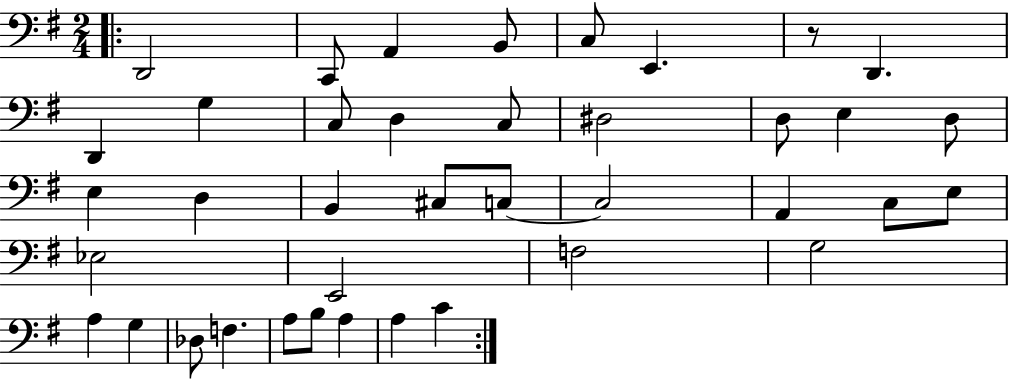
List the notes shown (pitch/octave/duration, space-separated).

D2/h C2/e A2/q B2/e C3/e E2/q. R/e D2/q. D2/q G3/q C3/e D3/q C3/e D#3/h D3/e E3/q D3/e E3/q D3/q B2/q C#3/e C3/e C3/h A2/q C3/e E3/e Eb3/h E2/h F3/h G3/h A3/q G3/q Db3/e F3/q. A3/e B3/e A3/q A3/q C4/q